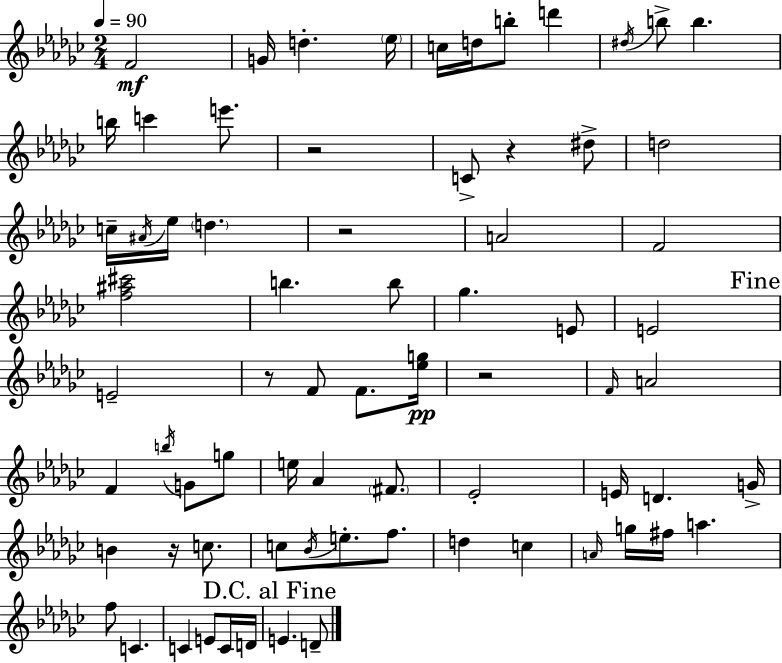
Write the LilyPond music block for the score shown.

{
  \clef treble
  \numericTimeSignature
  \time 2/4
  \key ees \minor
  \tempo 4 = 90
  f'2\mf | g'16 d''4.-. \parenthesize ees''16 | c''16 d''16 b''8-. d'''4 | \acciaccatura { dis''16 } b''8-> b''4. | \break b''16 c'''4 e'''8. | r2 | c'8-> r4 dis''8-> | d''2 | \break c''16-- \acciaccatura { ais'16 } ees''16 \parenthesize d''4. | r2 | a'2 | f'2 | \break <f'' ais'' cis'''>2 | b''4. b''8 | ges''4. e'8 | e'2 | \break \once \override Score.RehearsalMark.break-visibility = #begin-of-line-invisible \once \override Score.RehearsalMark.self-alignment-X = #RIGHT \mark "Fine" e'2-- | r8 f'8 f'8. <ees'' g''>16\pp | r2 | \grace { f'16 } a'2 | \break f'4 \acciaccatura { b''16 } g'8 g''8 | e''16 aes'4 \parenthesize fis'8. | ees'2-. | e'16 d'4. g'16-> | \break b'4 r16 c''8. | c''8 \acciaccatura { bes'16 } e''8.-. f''8. | d''4 c''4 | \grace { a'16 } g''16 fis''16 a''4. | \break f''8 c'4. | c'4 e'8 c'16 d'16 | e'4. d'8-- | \once \override Score.RehearsalMark.break-visibility = #begin-of-line-invisible \once \override Score.RehearsalMark.self-alignment-X = #RIGHT \mark "D.C. al Fine" \bar "|."
}